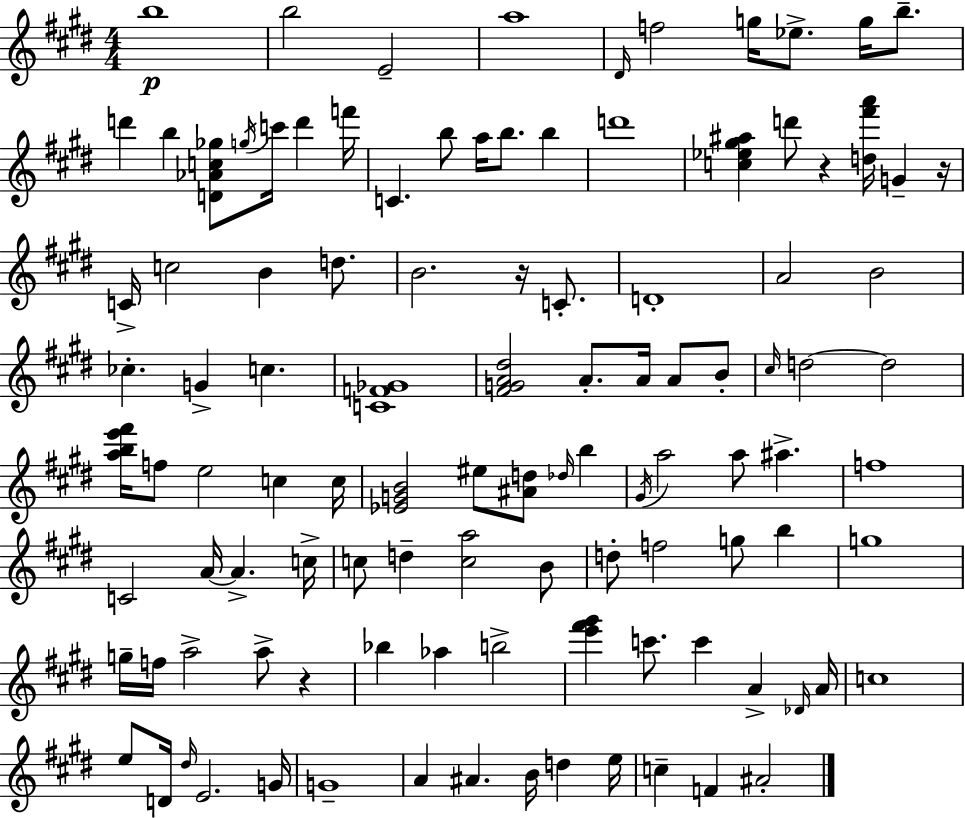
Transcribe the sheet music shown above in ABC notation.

X:1
T:
M:4/4
L:1/8
K:E
!p!b8 | b4 !tenuto!E4 | a8 | {D/2} =f4 =g/2 !accent!_e3/2 =g/2 !tenuto!b3/2 |
=d'2 b2 [=D_A=c_g] {/=g/2} =c'/2 =d'2 =f'/2 | =C3 b a/2 b3/2 b2 | =d'8 | [=c_eg^a]2 =d' z2 [=df'=a']/2 !tenuto!=G2 z/2 |
!accent!=C/2 =c4 B2 =d3/2 | B6 z/2 .=C3/2 | .=D8 | A4 B4 |
._c3 !accent!=G2 =c3 | [=C=F_G]8 | [F=GAd]4 .A3/2 A/2 A .B | {c/2} =d4- =d4 |
[abe'f']/2 =f e4 =c2 =c/2 | [_E=GB]4 ^e [^A=d] {_d/2} b2 | {/G/2} a4 a !accent!^a3 | =f8 |
=C4 A/2- !accent!A3 !accent!=c/2 | =c !tenuto!=d2 [=ca]4 B | .=d =f4 =g b2 | =g8 |
!tenuto!=g/2 =f/2 !accent!a4 !accent!a z2 | _b2 _a2 !accent!=b4 | [e'f'g']2 =c'3/2 =c'2 !accent!A2 {_D/2} A/2 | =c8 |
e =D/2 {^d/2} E6 =G/2 | !tenuto!=G8 | A2 ^A3 B/2 =d2 e/2 | !tenuto!=c2 =F2 .^A4 |]